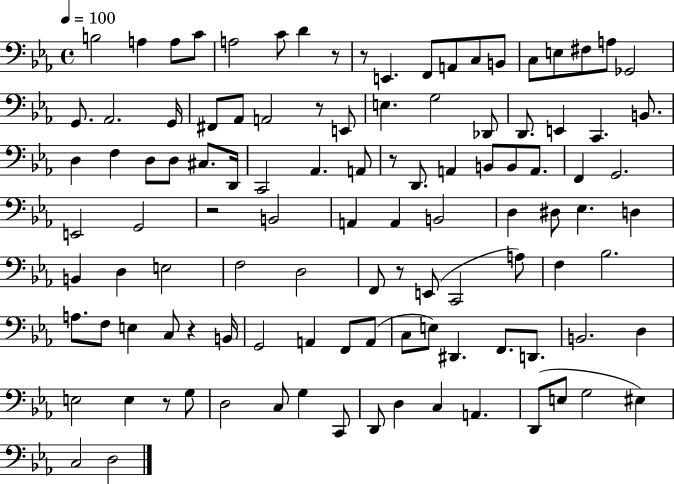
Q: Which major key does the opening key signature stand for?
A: Eb major